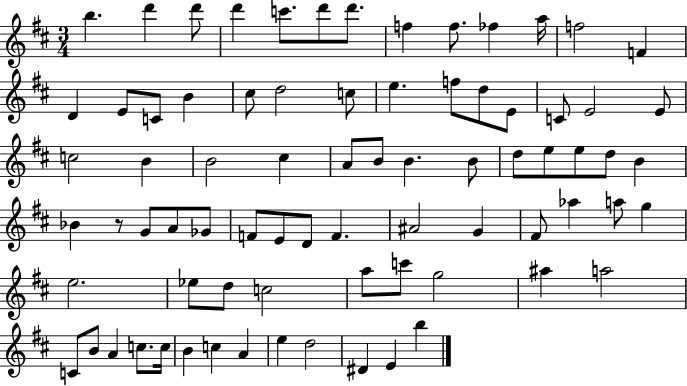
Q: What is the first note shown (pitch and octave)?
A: B5